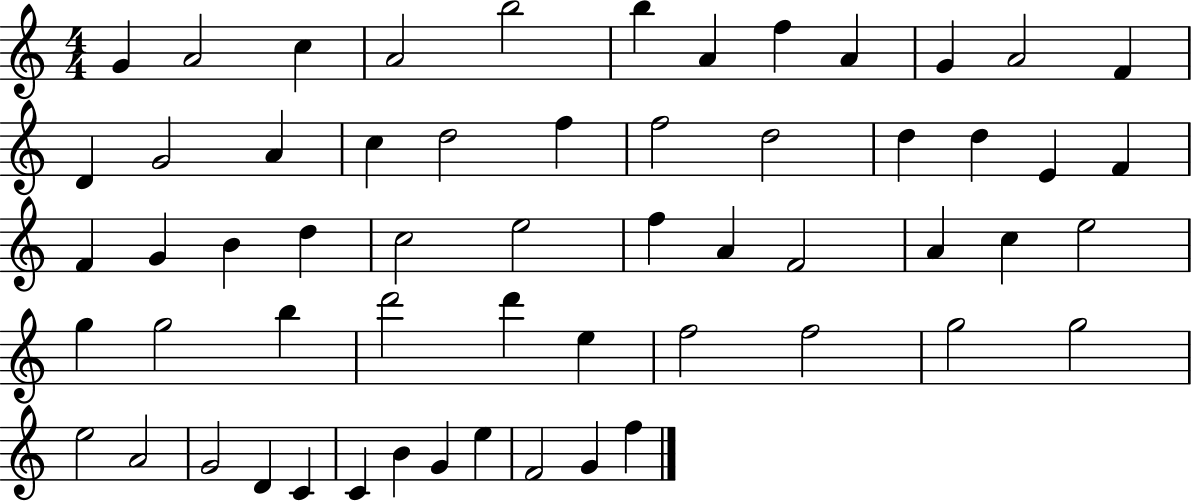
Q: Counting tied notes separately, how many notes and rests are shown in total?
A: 58